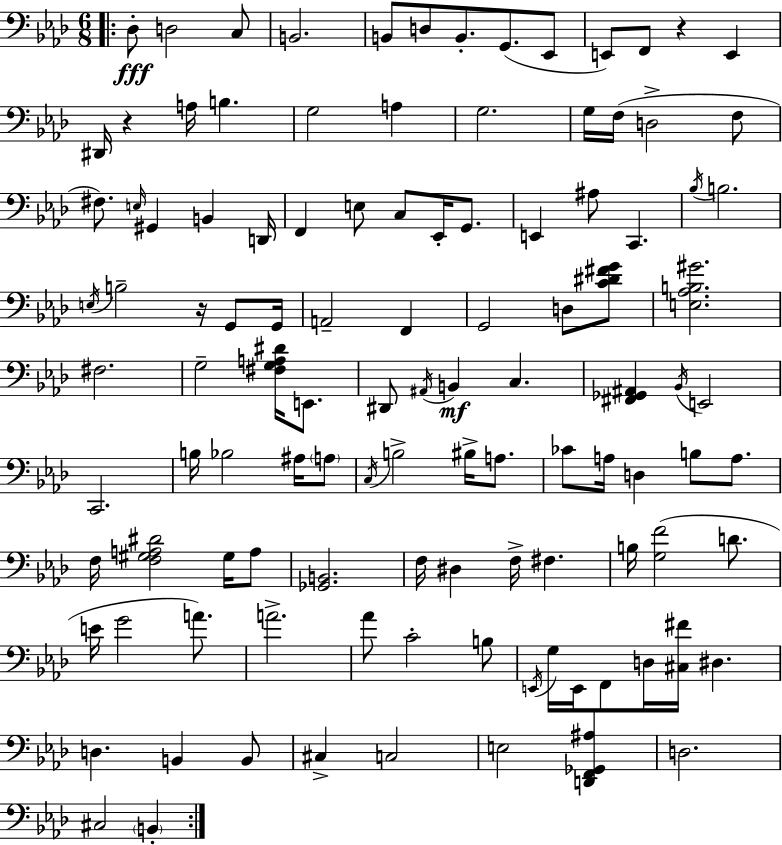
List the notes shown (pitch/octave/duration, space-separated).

Db3/e D3/h C3/e B2/h. B2/e D3/e B2/e. G2/e. Eb2/e E2/e F2/e R/q E2/q D#2/s R/q A3/s B3/q. G3/h A3/q G3/h. G3/s F3/s D3/h F3/e F#3/e. {E3/s} G#2/q B2/q D2/s F2/q E3/e C3/e Eb2/s G2/e. E2/q A#3/e C2/q. {Bb3/s} B3/h. {E3/s} B3/h R/s G2/e G2/s A2/h F2/q G2/h D3/e [C4,D#4,F#4,G4]/e [E3,Ab3,B3,G#4]/h. F#3/h. G3/h [F#3,G3,A3,D#4]/s E2/e. D#2/e {A#2/s} B2/q C3/q. [F#2,Gb2,A#2]/q {Bb2/s} E2/h C2/h. B3/s Bb3/h A#3/s A3/e {C3/s} B3/h B#3/s A3/e. Cb4/e A3/s D3/q B3/e A3/e. F3/s [F3,G#3,A3,D#4]/h G#3/s A3/e [Gb2,B2]/h. F3/s D#3/q F3/s F#3/q. B3/s [G3,F4]/h D4/e. E4/s G4/h A4/e. A4/h. Ab4/e C4/h B3/e {E2/s} G3/s E2/s F2/e D3/s [C#3,F#4]/s D#3/q. D3/q. B2/q B2/e C#3/q C3/h E3/h [D2,F2,Gb2,A#3]/q D3/h. C#3/h B2/q